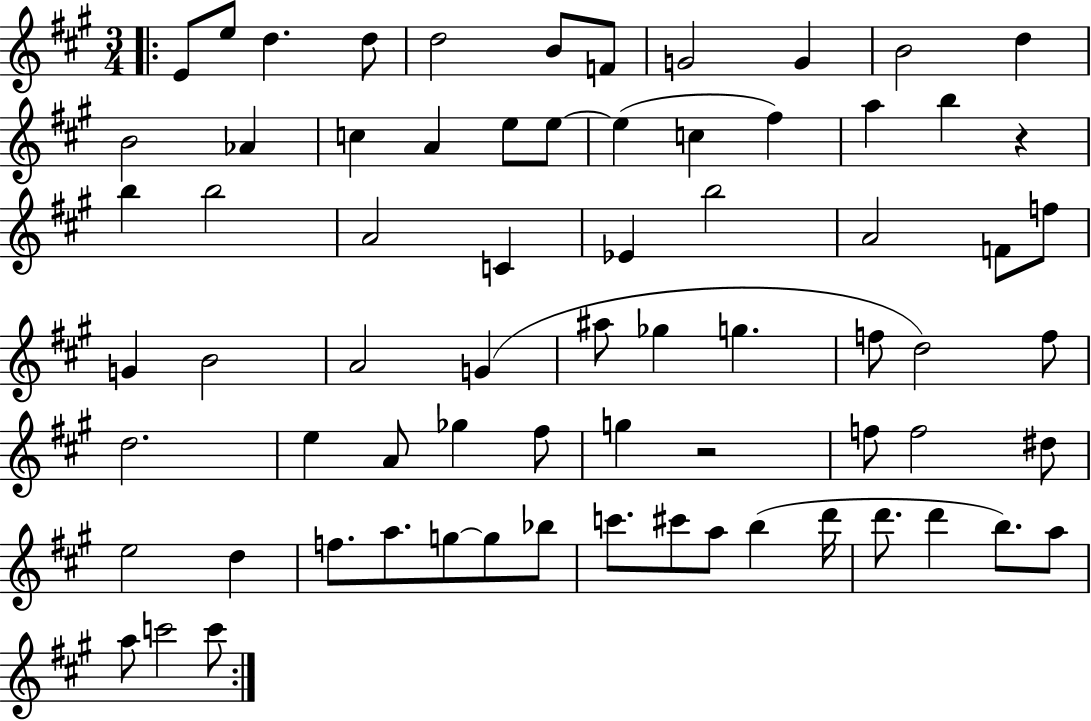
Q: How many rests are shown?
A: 2